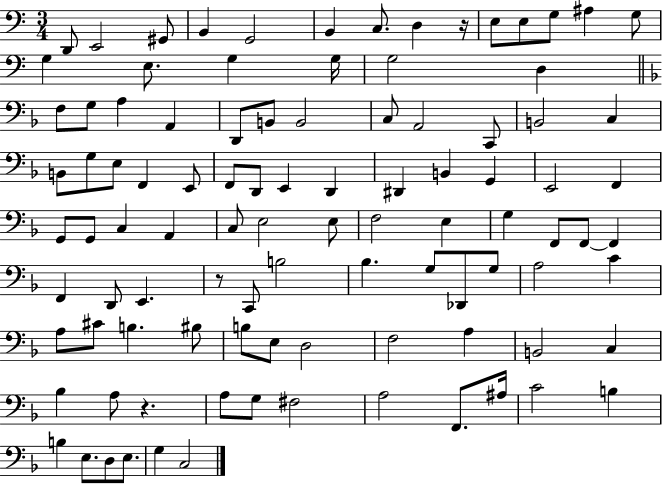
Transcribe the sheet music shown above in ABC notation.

X:1
T:
M:3/4
L:1/8
K:C clef=bass
D,, E,,4 ^G,, | B,,2 G,,4 | B,,2 C,3/2 D,2 z/2 | E, E, G, ^A,2 G, |
G,2 E,3/2 G,2 G,/2 | G,4 D,2 ||
K:F clef=bass
F, G, A,2 A,,2 | D,, =B,, =B,,4 | C, A,,4 C,, | =B,,4 C,2 |
=B,, G, E, F,,2 E,, | F,, D,, E,,2 D,,2 | ^D,,2 =B,,2 G,,2 | E,,4 F,,2 |
G,, G,, C,2 A,,2 | C, E,4 E, | F,4 E,2 | G,2 F,, F,,- F,,2 |
F,,2 D,, E,,3 | z C,, =B,4 | B,3 G, _D,, G, | A,4 C2 |
A, ^C =B,3 ^B, | =B, E, D,4 | F,4 A,2 | =B,,4 C,2 |
B,2 A, z3 | A, G, ^F,4 | A,4 F,,3/2 ^A,/2 | C4 =B,2 |
=B,2 E,3/2 D, E,3/2 | G,2 C,4 |]